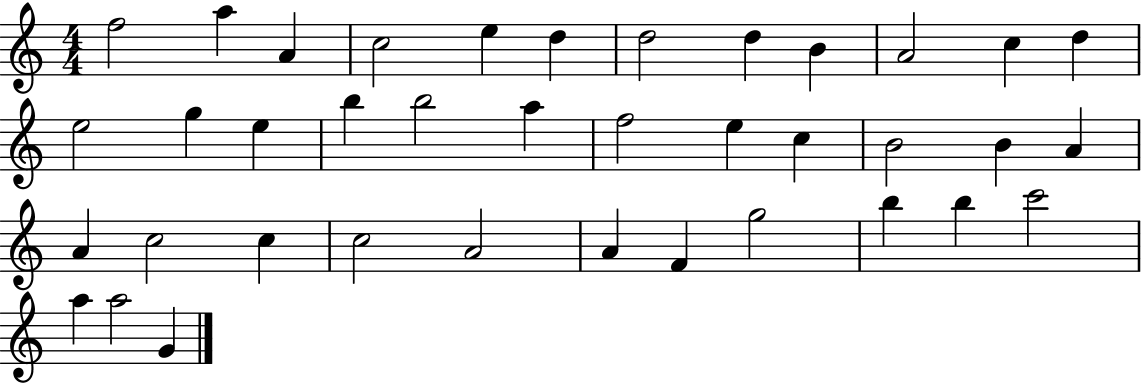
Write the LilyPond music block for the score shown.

{
  \clef treble
  \numericTimeSignature
  \time 4/4
  \key c \major
  f''2 a''4 a'4 | c''2 e''4 d''4 | d''2 d''4 b'4 | a'2 c''4 d''4 | \break e''2 g''4 e''4 | b''4 b''2 a''4 | f''2 e''4 c''4 | b'2 b'4 a'4 | \break a'4 c''2 c''4 | c''2 a'2 | a'4 f'4 g''2 | b''4 b''4 c'''2 | \break a''4 a''2 g'4 | \bar "|."
}